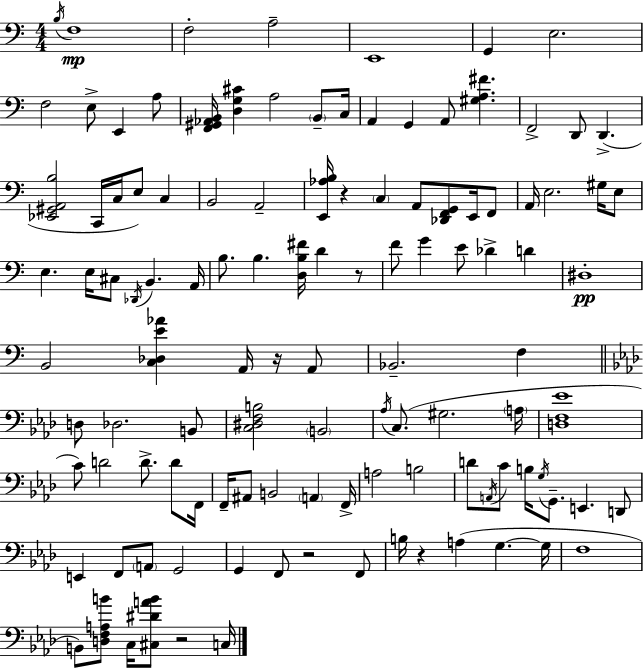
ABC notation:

X:1
T:
M:4/4
L:1/8
K:Am clef=bass
{/B,/2} !mp!F,8 | .F,4 !tenuto!A,4 | E,,8 | G,,2 E,6 |
F,4 !accent!E, E,,2 A, | [F,,^G,,_A,,B,,]/2 [D,=G,^C]2 =A,4 !tenuto!B,, =C,/2 | A,,2 G,,2 A,, [^G,A,^F]3 | !accent!F,,4 D,, (!accent!D,,3 |
[_E,,^G,,A,,B,]4 C,,/2 C,/2 =E,) C,2 | B,,4 !tenuto!A,,4 | [E,,_A,B,]/2 z2 C,2 =A,, [_D,,F,,G,,] E,,/2 F,, | A,,/2 E,6 ^G,/2 E, |
E,3 E,/2 ^C, {/_D,,/2} B,,3 A,,/2 | B,3/2 B,3 [D,B,^F]/2 D2 z | F G2 E !accent!_D2 =D2 | !pp!.^D,8 |
B,,4 [C,_D,E_A]2 =A,,/2 z/2 =A,, | !tenuto!_B,,6 F,2 ||
K:Fm clef=bass
=D, _D,6 =B,, | [C,^D,F,=B,]4 =B,,4 | {/A,/2} (C,3/2 ^G,6 =A,/2 | [=D,F,E]8 |
C) =D4 !accent!=D3/2 =D F,,/2 | !tenuto!F,,/2 ^A,, =B,,4 =A,,2 !accent!F,,/2 | =A,4 =B,4 | =D {/=A,,/2} C =B,/2 {/G,/2} !tenuto!G,,3/2 =E,,3 =D,, |
=E,,2 F,, =A,, G,,4 | G,,2 F,, z4 F,, | =B,/2 z2 (=A,2 G,3- G,/2 | F,8 |
=B,,) [=D,F,=A,=B] C,/2 [^C,^D=A=B] z4 =C,/2 |]